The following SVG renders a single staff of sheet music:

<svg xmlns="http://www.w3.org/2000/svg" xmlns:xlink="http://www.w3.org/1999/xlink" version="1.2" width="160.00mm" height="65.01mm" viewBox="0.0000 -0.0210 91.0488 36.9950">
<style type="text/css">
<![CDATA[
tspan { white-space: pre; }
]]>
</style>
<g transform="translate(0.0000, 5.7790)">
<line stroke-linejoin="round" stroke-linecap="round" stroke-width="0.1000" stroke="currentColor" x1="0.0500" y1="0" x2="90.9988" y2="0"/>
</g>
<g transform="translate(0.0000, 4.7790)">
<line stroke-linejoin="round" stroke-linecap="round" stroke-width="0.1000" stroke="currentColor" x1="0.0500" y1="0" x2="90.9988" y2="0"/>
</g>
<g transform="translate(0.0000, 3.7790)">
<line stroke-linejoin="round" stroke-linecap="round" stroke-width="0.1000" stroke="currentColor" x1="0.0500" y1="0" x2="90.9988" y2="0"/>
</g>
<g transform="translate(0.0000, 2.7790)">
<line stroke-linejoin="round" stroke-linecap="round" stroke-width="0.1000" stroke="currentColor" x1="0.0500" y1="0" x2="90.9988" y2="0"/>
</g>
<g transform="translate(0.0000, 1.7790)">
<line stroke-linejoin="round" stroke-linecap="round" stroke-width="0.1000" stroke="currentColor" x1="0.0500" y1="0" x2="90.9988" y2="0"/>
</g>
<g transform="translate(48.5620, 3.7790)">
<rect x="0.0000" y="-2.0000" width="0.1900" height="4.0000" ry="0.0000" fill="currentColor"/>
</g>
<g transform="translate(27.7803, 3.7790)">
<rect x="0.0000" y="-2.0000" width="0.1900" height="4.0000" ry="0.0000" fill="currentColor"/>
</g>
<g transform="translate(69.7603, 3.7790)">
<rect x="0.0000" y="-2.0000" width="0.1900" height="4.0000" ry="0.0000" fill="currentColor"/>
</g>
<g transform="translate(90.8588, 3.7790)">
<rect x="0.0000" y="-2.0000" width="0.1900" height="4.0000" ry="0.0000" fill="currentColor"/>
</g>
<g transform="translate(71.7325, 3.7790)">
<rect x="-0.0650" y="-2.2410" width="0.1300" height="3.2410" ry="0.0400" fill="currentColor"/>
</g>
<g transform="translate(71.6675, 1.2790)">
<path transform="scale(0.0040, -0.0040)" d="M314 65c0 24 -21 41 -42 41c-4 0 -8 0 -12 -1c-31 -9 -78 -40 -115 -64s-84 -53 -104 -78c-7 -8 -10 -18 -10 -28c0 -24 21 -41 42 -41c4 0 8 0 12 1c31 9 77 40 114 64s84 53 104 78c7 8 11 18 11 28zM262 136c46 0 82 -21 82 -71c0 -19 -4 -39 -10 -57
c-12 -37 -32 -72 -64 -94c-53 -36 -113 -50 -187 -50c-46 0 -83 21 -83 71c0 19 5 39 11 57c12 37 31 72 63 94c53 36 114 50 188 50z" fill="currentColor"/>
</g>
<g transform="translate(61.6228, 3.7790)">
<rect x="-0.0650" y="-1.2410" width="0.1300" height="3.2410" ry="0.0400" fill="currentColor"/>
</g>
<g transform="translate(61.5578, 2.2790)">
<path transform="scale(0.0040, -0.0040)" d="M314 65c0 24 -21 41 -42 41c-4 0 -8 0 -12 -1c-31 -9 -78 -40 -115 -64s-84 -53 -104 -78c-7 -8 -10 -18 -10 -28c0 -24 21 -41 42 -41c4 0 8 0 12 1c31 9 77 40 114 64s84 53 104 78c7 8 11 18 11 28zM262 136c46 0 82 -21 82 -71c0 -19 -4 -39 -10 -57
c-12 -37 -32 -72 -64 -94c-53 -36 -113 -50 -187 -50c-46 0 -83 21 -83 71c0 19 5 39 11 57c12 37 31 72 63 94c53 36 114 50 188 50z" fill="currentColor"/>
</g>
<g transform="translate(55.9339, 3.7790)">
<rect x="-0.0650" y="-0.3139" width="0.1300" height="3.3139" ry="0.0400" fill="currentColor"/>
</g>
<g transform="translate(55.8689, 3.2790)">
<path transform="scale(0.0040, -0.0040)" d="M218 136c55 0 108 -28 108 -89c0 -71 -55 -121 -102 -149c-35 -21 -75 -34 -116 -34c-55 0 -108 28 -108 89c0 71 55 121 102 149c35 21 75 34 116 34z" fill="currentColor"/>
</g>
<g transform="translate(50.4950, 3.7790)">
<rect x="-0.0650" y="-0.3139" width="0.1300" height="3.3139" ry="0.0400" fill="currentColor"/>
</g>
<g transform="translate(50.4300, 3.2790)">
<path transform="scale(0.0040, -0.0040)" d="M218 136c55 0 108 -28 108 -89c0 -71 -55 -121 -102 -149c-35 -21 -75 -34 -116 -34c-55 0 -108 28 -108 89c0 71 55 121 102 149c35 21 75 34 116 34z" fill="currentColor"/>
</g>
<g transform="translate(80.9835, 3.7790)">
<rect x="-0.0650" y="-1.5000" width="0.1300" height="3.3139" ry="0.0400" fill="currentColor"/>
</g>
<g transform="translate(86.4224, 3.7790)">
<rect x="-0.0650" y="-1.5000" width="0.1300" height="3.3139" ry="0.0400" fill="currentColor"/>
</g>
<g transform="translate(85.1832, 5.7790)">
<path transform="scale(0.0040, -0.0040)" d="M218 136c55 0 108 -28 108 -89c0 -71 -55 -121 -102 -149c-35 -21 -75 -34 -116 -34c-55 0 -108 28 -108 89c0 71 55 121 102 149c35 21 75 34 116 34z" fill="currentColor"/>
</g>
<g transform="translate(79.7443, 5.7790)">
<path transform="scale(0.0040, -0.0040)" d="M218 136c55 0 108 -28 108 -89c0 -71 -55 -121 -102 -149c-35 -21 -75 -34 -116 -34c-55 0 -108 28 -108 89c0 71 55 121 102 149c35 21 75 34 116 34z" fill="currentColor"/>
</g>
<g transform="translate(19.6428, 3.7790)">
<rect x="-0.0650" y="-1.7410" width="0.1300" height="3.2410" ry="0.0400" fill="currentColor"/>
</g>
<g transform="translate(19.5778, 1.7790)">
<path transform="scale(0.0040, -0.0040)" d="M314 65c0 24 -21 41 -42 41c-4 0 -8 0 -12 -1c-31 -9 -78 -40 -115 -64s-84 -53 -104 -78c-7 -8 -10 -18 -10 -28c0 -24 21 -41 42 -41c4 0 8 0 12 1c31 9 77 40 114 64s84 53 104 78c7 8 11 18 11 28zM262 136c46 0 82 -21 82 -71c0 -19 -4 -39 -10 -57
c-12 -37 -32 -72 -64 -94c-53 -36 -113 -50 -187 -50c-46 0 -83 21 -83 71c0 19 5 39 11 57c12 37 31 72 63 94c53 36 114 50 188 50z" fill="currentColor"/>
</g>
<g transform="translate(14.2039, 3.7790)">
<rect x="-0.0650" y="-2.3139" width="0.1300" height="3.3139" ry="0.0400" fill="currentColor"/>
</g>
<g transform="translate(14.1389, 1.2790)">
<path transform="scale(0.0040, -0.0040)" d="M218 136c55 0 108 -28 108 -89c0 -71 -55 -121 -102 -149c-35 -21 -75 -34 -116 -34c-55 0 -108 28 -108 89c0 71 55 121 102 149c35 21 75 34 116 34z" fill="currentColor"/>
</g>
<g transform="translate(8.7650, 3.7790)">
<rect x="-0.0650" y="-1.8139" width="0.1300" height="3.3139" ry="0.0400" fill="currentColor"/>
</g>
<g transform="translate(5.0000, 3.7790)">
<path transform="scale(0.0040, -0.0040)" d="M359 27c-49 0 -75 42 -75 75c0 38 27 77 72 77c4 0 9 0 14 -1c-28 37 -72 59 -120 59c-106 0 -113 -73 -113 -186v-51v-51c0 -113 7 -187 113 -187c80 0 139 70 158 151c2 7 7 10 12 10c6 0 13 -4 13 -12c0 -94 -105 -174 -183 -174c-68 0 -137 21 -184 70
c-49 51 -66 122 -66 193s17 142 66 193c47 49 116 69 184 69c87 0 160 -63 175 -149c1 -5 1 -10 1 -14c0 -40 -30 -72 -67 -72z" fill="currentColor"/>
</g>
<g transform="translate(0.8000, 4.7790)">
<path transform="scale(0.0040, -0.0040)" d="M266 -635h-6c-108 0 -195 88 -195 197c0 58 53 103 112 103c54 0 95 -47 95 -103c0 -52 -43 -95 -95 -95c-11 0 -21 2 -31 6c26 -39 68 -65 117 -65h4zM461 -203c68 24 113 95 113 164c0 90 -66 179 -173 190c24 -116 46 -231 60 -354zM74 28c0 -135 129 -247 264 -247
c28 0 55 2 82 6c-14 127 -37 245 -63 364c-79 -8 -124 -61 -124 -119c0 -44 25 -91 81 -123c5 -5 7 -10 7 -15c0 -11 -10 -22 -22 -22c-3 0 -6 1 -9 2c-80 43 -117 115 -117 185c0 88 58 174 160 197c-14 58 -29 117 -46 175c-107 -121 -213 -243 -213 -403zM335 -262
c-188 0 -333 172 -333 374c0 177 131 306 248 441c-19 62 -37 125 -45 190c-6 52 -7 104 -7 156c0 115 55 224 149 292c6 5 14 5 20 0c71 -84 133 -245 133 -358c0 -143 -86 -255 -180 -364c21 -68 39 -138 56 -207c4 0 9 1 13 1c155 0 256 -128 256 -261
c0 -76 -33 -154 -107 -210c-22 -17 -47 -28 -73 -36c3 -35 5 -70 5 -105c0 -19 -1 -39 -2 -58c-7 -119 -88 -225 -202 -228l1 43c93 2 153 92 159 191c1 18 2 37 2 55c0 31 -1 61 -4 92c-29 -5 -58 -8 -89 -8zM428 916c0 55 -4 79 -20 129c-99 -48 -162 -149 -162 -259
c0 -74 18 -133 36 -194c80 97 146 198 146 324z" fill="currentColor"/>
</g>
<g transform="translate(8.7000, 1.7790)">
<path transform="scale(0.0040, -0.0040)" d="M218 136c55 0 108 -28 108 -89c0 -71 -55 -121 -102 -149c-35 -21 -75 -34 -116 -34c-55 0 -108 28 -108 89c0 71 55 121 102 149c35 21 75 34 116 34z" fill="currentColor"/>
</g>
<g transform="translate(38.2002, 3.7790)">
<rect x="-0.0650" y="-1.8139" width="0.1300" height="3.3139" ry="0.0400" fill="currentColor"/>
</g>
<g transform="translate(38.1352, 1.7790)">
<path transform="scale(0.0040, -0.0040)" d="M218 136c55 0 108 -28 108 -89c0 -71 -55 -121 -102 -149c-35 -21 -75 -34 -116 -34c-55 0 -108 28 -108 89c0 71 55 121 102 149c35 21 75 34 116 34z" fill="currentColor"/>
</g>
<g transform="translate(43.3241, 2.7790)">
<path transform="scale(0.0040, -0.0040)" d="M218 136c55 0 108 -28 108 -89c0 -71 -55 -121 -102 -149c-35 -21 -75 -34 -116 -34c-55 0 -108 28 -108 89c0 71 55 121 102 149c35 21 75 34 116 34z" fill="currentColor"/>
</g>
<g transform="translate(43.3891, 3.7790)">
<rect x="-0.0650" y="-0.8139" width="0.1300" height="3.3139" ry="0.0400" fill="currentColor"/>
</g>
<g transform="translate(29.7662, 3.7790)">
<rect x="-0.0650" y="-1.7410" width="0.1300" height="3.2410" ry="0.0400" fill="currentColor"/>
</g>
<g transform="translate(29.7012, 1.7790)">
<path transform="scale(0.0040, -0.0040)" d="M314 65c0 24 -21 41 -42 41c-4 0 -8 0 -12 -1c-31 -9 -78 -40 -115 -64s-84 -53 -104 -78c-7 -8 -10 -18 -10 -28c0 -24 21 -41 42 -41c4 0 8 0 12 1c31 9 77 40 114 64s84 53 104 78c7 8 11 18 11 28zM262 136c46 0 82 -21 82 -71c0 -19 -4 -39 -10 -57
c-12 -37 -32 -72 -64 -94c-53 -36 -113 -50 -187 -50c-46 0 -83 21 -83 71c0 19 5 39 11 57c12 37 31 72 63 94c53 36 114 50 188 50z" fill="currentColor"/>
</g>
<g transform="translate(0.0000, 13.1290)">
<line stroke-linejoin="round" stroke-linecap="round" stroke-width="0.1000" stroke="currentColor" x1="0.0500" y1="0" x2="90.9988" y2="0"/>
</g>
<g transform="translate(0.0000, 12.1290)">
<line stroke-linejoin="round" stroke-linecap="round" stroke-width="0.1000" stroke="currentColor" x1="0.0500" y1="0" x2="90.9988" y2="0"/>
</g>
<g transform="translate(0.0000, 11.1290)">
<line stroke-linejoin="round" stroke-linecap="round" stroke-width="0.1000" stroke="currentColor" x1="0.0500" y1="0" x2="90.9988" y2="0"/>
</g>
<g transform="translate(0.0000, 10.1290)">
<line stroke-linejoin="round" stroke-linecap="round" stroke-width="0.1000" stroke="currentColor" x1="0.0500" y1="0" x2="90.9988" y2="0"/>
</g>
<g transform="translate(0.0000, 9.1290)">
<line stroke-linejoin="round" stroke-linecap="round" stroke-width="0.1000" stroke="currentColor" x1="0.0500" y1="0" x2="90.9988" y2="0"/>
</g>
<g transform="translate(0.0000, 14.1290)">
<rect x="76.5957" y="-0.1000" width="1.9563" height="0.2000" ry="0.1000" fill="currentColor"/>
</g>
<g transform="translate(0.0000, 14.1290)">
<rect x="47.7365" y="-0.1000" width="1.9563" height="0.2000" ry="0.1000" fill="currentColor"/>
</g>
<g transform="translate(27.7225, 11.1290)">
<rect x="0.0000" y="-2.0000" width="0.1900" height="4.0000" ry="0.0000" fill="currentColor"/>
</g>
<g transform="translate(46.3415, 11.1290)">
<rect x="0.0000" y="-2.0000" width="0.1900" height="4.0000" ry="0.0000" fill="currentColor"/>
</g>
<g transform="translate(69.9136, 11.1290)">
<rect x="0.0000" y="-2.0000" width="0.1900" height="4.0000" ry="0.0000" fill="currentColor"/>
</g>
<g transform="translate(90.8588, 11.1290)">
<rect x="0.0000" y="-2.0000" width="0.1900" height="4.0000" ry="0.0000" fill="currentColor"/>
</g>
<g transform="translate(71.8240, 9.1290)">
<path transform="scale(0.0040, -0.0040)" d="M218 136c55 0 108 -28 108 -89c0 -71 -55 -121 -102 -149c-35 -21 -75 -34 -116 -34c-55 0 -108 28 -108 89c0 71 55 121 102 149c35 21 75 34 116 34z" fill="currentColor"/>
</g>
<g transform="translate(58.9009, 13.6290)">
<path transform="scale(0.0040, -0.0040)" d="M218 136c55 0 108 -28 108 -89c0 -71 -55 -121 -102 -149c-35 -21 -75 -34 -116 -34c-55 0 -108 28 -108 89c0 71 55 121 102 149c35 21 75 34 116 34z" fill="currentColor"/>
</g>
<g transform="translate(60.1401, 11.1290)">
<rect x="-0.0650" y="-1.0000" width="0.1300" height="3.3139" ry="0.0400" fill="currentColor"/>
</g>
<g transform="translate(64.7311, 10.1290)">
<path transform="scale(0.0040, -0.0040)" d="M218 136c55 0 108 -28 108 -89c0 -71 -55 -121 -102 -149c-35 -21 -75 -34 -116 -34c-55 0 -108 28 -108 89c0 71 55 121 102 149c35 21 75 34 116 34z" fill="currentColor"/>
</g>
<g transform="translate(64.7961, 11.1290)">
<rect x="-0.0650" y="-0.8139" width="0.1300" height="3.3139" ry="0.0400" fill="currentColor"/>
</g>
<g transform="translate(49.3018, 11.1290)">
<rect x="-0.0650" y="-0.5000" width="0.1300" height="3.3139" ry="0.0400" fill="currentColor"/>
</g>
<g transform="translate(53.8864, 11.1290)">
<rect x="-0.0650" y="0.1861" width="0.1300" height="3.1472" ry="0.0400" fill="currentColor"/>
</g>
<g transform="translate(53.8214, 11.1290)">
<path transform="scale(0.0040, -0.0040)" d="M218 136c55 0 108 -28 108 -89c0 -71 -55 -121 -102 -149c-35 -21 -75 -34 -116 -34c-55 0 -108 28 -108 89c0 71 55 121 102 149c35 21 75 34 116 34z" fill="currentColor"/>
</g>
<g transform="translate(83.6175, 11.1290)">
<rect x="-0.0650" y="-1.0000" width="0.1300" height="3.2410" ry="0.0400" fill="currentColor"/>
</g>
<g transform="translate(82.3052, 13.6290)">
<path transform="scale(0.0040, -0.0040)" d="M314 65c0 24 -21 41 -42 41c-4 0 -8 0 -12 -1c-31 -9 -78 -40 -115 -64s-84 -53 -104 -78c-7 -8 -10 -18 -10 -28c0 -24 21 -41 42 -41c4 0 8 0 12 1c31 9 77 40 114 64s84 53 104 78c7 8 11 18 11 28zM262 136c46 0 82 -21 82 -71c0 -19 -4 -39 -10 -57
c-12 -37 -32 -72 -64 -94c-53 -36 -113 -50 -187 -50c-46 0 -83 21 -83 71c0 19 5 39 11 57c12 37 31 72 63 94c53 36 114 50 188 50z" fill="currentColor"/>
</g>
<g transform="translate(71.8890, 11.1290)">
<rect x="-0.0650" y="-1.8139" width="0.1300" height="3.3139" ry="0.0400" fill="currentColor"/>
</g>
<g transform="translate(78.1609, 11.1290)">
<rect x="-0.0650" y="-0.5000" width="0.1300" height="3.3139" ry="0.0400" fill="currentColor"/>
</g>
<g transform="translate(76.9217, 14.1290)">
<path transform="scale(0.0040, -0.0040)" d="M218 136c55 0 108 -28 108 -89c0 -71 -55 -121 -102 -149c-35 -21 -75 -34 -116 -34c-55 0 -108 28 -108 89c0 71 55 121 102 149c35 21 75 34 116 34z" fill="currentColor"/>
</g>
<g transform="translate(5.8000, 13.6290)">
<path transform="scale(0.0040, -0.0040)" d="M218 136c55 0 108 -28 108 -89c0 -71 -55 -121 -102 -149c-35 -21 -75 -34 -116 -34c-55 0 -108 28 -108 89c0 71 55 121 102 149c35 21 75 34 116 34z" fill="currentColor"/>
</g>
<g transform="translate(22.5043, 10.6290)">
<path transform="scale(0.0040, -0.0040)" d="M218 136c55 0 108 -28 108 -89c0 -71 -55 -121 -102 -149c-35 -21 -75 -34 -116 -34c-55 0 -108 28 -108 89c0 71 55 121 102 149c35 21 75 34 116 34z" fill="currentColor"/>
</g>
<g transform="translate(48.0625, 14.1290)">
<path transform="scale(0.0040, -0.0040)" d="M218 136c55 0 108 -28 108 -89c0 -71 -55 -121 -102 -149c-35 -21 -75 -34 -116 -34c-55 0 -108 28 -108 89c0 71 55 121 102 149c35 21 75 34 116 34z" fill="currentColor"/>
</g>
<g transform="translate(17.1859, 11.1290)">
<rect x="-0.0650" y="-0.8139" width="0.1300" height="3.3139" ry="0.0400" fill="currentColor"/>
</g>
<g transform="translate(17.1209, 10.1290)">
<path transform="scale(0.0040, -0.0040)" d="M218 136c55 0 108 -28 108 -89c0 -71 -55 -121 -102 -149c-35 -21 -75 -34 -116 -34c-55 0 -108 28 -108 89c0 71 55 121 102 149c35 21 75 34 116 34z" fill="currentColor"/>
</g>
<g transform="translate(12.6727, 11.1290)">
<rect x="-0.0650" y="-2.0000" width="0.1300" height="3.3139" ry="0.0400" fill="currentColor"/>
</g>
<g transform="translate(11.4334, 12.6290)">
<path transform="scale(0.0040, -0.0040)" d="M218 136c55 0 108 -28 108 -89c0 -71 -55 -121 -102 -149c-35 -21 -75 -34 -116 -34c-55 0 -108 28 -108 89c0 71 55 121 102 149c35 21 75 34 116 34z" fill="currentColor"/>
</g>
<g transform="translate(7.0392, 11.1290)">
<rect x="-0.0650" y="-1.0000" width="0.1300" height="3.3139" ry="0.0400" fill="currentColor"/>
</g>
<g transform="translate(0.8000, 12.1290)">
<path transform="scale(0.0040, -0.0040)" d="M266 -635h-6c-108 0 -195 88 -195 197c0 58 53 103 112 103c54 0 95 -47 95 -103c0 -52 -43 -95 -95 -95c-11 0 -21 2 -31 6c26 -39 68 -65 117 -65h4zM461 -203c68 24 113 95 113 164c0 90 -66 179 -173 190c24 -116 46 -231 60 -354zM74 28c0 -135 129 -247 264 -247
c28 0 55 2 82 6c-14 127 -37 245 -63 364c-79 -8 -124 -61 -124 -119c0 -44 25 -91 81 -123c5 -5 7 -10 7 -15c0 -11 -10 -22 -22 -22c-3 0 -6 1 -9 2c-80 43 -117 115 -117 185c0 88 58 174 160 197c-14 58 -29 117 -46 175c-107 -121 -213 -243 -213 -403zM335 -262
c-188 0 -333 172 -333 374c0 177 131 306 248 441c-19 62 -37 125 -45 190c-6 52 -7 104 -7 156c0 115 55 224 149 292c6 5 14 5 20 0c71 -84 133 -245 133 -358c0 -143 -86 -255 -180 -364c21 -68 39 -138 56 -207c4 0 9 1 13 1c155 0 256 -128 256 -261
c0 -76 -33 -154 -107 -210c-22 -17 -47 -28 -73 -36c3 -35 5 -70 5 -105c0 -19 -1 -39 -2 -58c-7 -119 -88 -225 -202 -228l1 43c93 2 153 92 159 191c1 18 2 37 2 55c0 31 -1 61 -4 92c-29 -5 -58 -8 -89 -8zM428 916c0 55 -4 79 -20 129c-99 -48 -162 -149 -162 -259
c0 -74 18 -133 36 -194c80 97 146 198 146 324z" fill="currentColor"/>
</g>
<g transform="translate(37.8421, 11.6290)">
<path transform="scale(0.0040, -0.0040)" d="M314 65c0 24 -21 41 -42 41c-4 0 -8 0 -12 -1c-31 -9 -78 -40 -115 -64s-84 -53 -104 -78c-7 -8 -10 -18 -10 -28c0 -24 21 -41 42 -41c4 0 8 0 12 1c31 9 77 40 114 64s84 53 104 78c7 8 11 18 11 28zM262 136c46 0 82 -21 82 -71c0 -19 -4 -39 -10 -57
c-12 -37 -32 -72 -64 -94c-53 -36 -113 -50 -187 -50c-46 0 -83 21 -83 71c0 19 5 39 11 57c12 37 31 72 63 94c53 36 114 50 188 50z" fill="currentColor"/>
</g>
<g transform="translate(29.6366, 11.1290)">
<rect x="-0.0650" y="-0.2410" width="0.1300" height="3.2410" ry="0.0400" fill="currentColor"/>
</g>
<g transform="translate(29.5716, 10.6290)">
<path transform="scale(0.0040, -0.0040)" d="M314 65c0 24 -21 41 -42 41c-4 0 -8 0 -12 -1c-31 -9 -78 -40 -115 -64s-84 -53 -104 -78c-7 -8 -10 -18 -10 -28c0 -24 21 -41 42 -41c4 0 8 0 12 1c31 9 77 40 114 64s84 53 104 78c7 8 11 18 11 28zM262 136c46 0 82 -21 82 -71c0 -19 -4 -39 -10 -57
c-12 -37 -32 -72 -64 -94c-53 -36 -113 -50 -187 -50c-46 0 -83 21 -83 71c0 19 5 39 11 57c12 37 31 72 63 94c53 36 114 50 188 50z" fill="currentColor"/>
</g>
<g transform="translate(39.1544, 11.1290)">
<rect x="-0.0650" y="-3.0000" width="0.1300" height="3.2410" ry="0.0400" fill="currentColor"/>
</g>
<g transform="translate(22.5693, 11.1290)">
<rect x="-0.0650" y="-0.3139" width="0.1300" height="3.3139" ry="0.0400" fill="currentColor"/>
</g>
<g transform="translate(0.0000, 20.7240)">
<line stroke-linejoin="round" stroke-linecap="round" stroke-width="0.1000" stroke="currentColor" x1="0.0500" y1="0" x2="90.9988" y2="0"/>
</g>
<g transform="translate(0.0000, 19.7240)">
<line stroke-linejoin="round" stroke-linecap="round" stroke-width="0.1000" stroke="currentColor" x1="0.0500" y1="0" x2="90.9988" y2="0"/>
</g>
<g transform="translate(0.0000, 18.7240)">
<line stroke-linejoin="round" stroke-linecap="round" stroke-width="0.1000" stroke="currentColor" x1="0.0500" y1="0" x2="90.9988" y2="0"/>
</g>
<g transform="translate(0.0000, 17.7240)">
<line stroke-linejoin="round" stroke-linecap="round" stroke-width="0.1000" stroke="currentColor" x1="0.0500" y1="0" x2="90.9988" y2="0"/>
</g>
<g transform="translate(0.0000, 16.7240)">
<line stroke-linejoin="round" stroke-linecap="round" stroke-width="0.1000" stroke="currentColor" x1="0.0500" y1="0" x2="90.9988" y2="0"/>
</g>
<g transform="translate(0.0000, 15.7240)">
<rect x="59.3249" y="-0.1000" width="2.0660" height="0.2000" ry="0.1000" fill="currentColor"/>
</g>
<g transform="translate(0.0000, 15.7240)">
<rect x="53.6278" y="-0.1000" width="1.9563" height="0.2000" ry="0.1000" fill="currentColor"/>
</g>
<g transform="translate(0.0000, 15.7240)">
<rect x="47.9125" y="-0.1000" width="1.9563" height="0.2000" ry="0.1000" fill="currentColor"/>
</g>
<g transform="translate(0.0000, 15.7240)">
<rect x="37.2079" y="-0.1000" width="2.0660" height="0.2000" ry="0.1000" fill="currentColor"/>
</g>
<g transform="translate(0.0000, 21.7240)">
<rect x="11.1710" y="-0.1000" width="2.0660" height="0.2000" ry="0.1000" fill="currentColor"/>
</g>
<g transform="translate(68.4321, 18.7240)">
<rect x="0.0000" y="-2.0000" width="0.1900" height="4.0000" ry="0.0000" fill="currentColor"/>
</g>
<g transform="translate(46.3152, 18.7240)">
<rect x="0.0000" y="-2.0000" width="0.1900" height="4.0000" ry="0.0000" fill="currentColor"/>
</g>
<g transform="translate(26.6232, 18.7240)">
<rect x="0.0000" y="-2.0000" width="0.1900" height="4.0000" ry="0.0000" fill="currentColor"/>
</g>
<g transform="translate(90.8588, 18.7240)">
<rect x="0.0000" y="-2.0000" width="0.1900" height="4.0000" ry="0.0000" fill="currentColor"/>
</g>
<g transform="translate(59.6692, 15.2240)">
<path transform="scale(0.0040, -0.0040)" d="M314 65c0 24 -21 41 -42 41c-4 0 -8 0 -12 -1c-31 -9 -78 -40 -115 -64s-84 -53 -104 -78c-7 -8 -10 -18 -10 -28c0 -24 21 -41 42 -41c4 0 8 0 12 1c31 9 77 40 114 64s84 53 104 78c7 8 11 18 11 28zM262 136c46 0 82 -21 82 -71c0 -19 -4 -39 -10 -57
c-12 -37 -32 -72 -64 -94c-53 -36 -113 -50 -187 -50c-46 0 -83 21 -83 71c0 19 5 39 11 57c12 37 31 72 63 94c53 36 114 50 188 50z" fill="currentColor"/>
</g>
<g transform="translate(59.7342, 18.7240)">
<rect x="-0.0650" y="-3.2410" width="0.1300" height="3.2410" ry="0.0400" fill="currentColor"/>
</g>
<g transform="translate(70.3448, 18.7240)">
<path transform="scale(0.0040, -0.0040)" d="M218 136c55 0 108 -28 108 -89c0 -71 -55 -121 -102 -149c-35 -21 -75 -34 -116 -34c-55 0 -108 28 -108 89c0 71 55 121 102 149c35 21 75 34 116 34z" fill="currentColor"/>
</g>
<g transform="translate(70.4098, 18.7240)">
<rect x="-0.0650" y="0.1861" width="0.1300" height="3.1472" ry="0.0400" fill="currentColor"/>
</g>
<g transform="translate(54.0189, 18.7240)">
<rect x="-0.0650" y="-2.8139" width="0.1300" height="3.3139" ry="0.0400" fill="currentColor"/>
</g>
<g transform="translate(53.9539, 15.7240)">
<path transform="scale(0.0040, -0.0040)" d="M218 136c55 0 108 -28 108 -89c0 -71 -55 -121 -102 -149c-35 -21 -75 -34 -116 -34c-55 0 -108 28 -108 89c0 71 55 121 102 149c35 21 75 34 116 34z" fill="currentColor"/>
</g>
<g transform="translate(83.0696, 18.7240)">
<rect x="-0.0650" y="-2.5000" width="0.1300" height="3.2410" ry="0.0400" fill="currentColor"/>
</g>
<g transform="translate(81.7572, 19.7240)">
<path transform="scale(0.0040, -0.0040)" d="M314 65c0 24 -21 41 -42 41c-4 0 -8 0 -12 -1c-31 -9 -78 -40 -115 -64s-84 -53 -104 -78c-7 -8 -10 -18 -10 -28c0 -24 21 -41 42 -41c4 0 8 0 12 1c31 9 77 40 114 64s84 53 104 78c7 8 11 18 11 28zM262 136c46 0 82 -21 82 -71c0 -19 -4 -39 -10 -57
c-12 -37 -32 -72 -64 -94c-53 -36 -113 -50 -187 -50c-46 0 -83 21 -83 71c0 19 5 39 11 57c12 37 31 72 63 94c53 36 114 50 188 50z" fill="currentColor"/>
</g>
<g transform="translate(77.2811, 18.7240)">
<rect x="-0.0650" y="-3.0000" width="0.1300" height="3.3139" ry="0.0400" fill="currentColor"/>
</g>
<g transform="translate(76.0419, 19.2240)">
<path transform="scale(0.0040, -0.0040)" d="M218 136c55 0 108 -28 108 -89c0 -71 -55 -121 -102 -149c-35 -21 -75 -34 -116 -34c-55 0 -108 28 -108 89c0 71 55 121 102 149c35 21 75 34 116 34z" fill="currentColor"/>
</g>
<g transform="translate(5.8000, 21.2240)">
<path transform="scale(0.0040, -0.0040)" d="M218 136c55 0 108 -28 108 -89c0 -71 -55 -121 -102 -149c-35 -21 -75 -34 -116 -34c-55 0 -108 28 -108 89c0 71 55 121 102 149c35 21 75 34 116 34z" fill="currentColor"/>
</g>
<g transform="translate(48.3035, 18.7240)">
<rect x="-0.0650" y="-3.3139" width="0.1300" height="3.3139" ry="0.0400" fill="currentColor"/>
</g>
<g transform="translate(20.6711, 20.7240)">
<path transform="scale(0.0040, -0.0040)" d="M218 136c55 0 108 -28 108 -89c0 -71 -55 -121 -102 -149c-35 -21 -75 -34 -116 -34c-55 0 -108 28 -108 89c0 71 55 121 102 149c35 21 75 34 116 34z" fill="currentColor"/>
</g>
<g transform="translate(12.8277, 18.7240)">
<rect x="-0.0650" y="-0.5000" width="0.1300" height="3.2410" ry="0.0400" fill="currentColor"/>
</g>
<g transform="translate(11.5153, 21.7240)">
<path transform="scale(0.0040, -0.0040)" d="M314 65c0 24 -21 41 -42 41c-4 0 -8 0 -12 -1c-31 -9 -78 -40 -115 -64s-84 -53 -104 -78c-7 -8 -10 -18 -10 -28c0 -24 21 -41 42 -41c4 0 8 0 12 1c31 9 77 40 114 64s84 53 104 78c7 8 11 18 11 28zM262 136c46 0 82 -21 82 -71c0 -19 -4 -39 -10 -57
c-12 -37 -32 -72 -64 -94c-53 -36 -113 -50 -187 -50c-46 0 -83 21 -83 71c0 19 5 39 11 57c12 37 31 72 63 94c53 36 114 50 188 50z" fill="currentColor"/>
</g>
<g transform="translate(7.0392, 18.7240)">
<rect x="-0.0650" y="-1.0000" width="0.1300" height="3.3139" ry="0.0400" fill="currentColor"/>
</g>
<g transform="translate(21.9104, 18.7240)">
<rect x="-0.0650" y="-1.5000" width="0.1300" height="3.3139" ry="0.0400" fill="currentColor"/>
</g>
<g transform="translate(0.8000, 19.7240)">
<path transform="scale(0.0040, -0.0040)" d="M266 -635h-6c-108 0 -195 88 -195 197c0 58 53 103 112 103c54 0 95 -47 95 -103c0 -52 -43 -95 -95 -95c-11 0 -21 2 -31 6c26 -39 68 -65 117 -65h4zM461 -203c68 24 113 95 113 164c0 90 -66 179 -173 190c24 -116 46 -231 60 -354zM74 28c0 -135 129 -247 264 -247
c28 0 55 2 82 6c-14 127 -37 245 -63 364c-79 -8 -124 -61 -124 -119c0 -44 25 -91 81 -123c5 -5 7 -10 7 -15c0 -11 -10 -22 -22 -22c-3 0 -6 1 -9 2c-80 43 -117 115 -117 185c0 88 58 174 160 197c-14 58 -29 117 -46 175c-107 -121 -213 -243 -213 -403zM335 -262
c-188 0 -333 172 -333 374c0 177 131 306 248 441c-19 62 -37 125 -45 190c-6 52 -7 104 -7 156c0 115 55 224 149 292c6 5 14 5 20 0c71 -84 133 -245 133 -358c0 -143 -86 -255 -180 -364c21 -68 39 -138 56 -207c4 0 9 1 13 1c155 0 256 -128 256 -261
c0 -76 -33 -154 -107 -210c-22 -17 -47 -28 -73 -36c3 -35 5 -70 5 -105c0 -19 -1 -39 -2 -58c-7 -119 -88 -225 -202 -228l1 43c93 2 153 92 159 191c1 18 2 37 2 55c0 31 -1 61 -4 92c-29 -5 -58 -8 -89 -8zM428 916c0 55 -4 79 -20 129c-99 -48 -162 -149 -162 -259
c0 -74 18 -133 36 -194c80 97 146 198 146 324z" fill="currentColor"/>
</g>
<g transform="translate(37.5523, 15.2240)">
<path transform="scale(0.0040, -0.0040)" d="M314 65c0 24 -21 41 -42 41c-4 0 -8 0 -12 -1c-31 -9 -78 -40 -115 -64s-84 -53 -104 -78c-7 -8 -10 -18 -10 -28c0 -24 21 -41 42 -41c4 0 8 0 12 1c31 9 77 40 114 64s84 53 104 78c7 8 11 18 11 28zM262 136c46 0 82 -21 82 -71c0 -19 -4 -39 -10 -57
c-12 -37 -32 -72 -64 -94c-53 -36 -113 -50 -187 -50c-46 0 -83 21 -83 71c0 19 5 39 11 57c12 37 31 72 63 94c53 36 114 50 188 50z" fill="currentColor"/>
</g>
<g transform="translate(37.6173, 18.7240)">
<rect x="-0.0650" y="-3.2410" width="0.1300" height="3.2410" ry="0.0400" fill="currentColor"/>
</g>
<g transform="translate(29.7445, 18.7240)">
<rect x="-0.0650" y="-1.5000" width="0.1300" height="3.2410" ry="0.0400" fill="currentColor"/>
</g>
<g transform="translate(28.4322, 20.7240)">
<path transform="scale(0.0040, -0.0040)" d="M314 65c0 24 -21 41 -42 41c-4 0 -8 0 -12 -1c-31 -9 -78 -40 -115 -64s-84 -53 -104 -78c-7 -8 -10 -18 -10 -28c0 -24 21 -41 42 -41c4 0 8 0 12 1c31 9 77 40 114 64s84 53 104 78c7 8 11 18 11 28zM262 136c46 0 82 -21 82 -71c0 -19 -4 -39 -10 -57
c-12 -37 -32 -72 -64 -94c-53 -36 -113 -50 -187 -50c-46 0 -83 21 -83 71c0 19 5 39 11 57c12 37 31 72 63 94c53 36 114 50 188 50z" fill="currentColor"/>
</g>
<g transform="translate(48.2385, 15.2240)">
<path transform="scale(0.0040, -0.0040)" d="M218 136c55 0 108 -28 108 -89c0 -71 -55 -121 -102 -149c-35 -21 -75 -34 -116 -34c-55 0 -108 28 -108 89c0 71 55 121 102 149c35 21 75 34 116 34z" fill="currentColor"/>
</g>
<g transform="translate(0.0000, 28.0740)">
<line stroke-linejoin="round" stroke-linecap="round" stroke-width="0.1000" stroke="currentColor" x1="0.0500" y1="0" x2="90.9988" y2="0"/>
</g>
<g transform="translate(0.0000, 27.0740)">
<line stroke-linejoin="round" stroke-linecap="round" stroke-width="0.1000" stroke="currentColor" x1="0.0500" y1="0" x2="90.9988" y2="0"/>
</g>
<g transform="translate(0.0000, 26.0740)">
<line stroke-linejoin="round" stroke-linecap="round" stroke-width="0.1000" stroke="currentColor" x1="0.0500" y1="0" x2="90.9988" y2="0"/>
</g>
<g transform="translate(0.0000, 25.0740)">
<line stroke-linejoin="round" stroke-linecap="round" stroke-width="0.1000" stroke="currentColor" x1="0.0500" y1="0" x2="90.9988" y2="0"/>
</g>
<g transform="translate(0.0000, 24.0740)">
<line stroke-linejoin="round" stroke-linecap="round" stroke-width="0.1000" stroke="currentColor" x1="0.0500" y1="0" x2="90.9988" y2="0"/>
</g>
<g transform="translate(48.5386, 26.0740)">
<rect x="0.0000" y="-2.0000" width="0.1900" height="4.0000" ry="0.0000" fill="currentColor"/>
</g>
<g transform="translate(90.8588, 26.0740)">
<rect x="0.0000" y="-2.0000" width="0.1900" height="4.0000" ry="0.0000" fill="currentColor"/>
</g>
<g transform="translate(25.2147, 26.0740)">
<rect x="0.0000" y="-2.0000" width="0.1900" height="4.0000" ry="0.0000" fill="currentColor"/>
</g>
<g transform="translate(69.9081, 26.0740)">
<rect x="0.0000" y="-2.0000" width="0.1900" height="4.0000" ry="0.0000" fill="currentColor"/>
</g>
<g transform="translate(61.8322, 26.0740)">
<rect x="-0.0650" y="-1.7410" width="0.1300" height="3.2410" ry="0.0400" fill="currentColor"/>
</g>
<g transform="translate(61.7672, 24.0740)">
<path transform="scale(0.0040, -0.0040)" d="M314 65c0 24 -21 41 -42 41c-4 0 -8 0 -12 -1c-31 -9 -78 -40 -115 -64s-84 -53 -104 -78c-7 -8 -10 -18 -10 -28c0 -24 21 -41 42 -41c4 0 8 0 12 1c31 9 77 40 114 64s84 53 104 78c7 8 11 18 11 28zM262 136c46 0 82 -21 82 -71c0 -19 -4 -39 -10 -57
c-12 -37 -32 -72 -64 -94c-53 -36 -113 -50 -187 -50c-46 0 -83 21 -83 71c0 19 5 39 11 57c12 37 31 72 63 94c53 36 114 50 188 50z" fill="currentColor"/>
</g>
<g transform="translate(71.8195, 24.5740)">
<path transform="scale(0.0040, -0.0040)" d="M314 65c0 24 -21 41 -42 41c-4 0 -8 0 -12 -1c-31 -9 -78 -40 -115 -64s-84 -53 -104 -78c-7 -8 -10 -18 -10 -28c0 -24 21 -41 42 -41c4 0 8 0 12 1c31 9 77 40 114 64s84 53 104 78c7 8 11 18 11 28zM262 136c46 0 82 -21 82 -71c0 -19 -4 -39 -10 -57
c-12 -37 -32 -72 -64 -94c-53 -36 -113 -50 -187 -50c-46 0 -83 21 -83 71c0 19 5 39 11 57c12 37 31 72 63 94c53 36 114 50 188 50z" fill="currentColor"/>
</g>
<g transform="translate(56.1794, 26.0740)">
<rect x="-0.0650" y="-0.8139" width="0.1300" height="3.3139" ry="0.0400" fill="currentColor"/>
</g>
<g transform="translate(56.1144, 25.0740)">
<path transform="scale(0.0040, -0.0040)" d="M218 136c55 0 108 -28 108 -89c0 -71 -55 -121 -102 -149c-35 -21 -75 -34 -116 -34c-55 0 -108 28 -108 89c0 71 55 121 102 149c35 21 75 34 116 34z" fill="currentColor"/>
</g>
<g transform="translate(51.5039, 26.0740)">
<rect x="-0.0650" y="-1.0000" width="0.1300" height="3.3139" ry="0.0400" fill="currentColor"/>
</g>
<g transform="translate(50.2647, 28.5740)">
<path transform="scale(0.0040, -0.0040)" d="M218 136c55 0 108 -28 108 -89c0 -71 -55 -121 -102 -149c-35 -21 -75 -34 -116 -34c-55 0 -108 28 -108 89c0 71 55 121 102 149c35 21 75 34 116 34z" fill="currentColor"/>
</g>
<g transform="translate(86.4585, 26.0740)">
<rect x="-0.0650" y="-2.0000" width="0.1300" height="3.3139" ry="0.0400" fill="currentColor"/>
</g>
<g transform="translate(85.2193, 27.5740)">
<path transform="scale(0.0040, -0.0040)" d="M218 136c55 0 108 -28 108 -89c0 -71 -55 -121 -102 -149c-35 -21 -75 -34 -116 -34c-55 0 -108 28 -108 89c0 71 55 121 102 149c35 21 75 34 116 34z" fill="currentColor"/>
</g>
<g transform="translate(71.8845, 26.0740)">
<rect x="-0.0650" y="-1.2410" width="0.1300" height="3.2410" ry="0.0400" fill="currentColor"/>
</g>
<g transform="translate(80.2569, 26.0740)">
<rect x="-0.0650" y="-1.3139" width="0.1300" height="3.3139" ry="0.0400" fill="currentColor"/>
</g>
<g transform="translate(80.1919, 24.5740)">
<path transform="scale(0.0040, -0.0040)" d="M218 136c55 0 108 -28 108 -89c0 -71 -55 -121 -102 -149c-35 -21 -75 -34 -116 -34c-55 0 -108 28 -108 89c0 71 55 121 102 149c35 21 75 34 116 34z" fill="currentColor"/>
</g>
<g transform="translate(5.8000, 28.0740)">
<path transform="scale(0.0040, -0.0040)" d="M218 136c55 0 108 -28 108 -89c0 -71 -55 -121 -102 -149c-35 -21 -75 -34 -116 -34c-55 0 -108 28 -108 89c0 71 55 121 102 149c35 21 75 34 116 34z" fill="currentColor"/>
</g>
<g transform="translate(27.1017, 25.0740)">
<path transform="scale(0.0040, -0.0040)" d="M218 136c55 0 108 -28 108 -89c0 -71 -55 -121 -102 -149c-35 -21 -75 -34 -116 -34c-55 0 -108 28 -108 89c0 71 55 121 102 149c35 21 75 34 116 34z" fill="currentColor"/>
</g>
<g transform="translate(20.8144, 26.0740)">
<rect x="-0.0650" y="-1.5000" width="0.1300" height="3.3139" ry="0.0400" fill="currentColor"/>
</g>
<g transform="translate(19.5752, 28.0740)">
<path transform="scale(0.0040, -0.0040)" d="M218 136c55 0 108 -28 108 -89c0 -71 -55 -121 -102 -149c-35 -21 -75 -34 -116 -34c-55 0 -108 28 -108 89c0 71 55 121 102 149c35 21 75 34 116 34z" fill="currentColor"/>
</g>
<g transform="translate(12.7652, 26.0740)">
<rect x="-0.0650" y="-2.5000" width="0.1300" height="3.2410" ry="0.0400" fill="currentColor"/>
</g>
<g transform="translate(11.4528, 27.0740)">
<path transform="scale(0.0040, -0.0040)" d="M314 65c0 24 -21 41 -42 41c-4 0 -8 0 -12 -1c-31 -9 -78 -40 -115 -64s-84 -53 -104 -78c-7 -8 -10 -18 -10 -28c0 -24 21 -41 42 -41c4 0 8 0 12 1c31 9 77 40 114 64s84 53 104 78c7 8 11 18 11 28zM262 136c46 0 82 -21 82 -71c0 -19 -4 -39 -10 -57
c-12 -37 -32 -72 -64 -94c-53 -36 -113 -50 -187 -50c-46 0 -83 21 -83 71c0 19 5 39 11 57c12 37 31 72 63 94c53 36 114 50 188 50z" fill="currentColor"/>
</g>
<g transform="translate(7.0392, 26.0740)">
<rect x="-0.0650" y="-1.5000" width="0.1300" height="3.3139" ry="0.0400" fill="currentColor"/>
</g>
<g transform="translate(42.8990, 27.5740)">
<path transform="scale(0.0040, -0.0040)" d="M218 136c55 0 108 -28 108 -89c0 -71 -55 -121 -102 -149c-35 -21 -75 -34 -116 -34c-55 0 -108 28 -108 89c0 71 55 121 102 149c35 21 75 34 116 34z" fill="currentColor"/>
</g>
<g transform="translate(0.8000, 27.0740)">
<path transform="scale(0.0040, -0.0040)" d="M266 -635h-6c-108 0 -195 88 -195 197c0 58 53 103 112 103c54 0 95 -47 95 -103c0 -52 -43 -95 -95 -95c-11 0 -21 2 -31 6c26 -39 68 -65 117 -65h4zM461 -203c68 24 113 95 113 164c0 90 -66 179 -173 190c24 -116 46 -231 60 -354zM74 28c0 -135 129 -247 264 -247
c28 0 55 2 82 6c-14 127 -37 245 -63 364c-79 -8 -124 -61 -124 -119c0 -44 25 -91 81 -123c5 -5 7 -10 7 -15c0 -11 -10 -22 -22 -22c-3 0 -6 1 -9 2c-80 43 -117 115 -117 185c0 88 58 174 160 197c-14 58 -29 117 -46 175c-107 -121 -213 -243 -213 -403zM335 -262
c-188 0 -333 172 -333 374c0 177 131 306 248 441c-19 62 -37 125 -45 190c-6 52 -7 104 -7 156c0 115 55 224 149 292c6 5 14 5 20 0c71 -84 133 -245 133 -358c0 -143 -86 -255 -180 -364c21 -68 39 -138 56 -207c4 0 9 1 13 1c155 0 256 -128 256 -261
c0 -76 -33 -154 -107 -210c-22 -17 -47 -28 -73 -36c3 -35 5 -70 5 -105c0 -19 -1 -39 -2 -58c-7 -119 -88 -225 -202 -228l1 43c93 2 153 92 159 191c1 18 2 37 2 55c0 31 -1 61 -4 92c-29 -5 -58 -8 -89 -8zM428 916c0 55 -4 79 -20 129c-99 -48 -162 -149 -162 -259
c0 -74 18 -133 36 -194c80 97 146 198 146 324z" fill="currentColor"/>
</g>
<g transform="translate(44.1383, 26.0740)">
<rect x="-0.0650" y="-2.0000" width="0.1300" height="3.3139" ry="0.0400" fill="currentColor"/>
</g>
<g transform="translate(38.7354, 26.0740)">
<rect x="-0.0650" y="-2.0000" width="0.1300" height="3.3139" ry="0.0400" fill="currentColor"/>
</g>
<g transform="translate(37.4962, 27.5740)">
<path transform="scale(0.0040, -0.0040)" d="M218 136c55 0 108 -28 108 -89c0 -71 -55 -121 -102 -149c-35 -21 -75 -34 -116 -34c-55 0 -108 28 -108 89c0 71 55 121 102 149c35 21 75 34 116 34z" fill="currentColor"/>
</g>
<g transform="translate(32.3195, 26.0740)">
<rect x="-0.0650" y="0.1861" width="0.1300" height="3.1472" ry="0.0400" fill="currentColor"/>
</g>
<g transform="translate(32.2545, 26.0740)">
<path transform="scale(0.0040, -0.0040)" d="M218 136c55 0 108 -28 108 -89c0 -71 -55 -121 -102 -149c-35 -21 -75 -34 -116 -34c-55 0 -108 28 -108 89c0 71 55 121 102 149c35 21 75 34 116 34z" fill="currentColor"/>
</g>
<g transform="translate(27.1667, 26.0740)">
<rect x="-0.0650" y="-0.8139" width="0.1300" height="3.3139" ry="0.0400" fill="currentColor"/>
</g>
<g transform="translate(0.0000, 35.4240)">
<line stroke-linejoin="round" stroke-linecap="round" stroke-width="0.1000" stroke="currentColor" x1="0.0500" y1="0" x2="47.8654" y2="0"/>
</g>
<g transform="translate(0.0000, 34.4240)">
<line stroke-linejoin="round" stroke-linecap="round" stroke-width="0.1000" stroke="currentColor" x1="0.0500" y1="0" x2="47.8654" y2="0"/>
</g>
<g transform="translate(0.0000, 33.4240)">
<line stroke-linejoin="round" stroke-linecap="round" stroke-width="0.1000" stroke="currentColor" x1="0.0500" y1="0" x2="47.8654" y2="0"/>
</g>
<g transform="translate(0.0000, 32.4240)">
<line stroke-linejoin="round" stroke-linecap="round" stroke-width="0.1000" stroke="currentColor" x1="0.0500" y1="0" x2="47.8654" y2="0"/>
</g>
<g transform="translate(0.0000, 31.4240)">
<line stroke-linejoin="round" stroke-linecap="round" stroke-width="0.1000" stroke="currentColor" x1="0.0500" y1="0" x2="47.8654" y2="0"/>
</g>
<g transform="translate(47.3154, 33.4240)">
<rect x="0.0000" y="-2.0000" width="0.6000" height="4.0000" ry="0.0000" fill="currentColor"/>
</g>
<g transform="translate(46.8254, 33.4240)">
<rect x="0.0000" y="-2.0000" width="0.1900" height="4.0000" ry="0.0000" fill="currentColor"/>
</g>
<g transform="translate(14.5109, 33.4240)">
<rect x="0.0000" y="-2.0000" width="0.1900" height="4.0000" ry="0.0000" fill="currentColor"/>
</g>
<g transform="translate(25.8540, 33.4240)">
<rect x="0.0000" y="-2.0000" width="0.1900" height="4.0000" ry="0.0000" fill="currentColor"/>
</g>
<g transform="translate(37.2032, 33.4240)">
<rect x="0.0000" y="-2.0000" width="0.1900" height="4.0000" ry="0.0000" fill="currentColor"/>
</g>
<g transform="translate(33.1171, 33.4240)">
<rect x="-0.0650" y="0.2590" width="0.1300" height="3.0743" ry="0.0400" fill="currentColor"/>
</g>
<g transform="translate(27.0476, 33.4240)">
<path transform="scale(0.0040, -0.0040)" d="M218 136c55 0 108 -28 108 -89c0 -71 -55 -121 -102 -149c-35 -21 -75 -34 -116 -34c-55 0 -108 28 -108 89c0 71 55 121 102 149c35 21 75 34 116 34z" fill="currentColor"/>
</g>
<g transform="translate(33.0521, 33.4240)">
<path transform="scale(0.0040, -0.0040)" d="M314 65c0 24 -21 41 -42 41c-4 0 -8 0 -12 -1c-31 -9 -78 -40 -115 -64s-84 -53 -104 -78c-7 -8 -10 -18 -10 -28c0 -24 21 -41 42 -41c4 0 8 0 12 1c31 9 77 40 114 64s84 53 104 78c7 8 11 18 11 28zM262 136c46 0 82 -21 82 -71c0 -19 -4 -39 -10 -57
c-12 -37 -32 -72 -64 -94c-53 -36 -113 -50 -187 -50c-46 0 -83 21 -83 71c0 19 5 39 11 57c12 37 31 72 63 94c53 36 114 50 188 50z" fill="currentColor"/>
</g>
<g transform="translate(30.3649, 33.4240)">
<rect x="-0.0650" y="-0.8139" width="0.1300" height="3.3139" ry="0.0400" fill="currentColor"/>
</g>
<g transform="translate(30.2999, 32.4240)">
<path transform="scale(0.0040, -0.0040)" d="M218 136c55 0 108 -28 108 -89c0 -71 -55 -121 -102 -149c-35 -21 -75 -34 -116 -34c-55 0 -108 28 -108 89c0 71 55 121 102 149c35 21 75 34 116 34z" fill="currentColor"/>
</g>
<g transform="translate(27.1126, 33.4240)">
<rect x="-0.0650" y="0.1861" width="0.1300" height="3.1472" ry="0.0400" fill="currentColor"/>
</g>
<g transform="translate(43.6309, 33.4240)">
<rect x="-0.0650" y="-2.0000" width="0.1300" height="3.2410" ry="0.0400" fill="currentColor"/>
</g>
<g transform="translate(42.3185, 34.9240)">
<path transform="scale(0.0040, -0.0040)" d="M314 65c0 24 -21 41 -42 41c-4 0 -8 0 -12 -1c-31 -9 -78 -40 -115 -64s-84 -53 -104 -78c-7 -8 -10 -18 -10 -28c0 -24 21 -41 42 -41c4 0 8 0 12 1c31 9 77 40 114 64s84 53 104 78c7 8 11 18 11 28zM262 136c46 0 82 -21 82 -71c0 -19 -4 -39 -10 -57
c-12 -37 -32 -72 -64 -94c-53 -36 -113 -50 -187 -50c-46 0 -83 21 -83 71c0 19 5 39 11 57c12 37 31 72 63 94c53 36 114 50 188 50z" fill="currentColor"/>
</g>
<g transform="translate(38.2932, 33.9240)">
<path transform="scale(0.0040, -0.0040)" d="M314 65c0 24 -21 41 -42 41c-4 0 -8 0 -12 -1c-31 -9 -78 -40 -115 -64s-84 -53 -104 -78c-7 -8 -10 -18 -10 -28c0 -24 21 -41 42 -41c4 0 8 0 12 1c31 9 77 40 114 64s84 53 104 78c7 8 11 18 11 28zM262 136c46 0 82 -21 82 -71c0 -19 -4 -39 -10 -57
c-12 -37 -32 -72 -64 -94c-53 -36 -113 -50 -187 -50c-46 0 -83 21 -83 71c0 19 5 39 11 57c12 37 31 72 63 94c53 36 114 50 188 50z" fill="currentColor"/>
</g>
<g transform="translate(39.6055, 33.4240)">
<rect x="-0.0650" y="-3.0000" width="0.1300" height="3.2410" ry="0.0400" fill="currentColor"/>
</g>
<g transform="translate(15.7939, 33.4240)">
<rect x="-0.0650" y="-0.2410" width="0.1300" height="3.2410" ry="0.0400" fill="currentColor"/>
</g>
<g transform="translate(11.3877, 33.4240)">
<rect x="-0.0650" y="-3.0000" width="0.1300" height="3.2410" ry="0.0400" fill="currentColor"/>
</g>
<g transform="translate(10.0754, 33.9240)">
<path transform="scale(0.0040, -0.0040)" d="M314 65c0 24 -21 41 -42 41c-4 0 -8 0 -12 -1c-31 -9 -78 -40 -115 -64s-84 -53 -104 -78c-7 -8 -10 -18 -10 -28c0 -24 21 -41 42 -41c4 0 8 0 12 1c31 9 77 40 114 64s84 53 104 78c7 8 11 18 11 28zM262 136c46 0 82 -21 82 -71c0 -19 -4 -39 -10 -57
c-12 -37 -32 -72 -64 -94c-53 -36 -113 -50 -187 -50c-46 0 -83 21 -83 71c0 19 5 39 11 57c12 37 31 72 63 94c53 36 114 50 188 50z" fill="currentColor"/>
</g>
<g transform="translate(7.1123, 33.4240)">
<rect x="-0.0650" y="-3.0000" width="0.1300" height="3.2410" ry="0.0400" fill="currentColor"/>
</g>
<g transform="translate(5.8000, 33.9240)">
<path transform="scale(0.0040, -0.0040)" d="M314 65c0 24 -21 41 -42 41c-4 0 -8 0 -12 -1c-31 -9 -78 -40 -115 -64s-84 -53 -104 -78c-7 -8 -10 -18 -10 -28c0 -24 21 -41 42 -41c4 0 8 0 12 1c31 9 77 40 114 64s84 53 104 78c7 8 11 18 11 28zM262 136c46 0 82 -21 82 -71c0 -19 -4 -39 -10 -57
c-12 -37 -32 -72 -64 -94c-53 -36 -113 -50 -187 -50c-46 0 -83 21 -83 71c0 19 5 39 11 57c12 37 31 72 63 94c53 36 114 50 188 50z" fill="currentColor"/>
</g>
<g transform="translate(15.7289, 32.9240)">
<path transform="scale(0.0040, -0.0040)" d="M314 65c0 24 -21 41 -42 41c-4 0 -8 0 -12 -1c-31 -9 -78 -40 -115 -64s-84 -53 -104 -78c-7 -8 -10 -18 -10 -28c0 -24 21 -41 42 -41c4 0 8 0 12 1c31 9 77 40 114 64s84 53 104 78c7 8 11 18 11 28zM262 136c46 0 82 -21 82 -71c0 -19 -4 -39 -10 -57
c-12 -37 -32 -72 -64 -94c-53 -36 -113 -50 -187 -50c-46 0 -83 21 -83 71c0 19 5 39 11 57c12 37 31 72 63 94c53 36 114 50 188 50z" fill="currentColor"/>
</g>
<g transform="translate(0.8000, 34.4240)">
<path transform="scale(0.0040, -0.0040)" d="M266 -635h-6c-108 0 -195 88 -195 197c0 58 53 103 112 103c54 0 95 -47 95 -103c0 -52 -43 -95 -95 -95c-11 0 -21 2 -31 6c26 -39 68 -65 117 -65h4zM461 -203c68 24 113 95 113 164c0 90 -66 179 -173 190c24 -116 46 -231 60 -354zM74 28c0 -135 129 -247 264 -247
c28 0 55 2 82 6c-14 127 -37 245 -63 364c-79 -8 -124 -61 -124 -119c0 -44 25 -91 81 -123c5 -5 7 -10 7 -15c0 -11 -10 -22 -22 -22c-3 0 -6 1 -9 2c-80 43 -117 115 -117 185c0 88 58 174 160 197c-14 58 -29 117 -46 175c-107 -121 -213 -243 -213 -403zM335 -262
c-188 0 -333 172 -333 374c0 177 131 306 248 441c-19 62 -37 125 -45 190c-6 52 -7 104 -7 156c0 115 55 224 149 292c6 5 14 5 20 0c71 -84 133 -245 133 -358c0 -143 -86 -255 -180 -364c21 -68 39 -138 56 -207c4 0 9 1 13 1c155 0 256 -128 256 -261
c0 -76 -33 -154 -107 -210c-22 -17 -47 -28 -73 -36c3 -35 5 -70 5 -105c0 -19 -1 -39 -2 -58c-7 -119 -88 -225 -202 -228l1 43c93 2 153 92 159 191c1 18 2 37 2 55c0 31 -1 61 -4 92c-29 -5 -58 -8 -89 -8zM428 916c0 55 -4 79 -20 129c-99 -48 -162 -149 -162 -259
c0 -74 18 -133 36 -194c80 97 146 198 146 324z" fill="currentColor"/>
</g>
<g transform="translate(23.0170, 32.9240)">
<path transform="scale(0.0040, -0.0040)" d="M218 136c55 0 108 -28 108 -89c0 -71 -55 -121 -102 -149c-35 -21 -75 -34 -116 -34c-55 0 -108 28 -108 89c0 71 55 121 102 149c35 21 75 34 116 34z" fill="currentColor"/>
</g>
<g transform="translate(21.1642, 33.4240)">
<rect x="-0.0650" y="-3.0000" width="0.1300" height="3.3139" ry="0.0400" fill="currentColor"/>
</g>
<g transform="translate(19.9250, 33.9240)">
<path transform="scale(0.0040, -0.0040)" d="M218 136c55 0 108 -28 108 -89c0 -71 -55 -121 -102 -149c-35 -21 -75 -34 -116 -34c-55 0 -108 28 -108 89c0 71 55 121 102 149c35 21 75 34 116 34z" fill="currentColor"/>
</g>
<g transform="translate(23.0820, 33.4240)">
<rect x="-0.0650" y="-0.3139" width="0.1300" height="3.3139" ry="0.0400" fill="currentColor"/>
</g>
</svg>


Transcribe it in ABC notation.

X:1
T:
M:C
L:1/8
K:C
f2 g2 f4 | f4 f2 d2 | c2 c2 e4 | g4 E2 E2 |
D2 F2 d2 c2 | c4 A4 | C2 B2 D2 d2 | f2 C2 D4 |
D2 C4 E2 | E4 b4 | b2 a2 b4 | B2 A2 G4 |
E2 G4 E2 | d2 B2 F2 F2 | D2 d2 f4 | e4 e2 F2 |
A4 A4 | c4 A2 c2 | B2 d2 B4 | A4 F4 |]